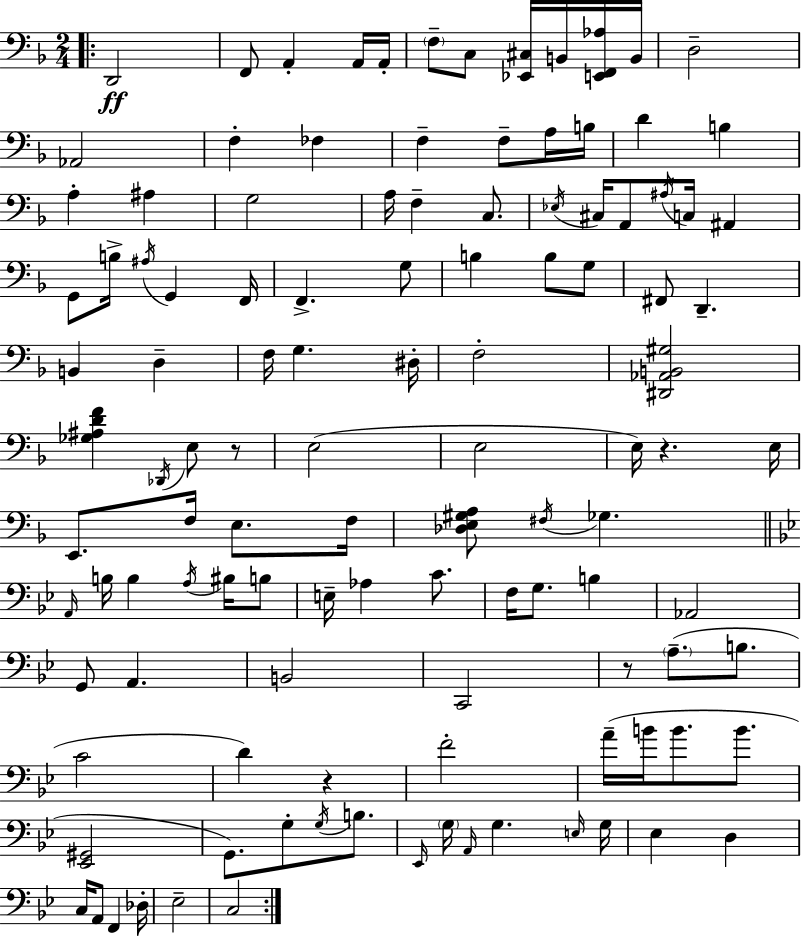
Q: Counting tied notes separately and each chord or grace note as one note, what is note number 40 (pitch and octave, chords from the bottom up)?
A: G3